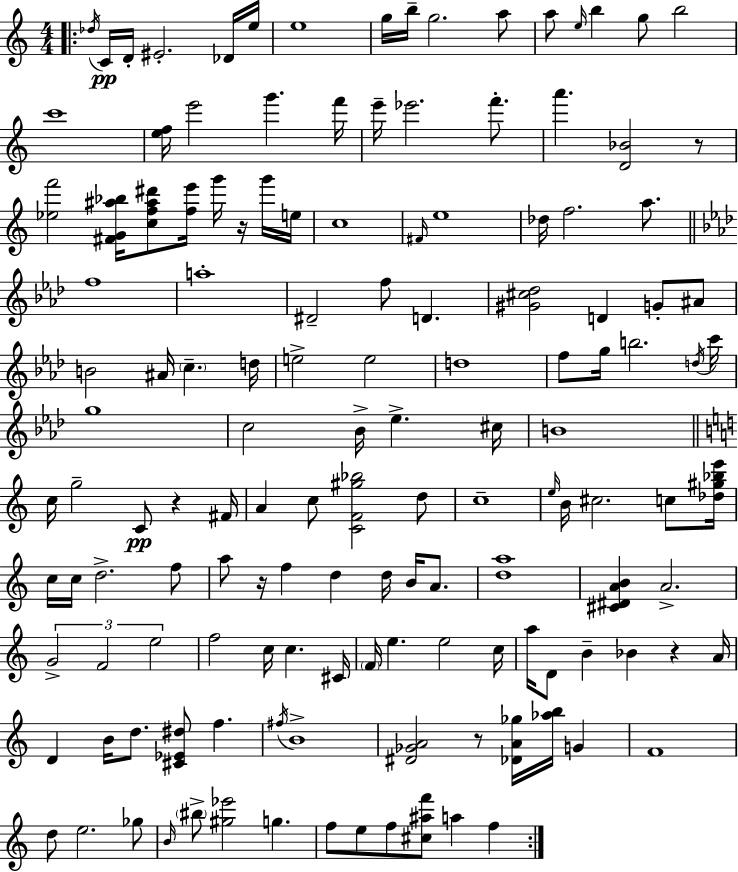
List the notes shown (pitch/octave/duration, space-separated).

{Db5/s} C4/s D4/s E#4/h. Db4/s E5/s E5/w G5/s B5/s G5/h. A5/e A5/e {E5/s} B5/q G5/e B5/h C6/w [E5,F5]/s E6/h G6/q. F6/s E6/s Eb6/h. F6/e. A6/q. [D4,Bb4]/h R/e [Eb5,F6]/h [F#4,G4,A#5,Bb5]/s [C5,F5,A#5,D#6]/e [F5,E6]/s G6/s R/s G6/s E5/s C5/w {F#4/s} E5/w Db5/s F5/h. A5/e. F5/w A5/w D#4/h F5/e D4/q. [G#4,C#5,Db5]/h D4/q G4/e A#4/e B4/h A#4/s C5/q. D5/s E5/h E5/h D5/w F5/e G5/s B5/h. {D5/s} C6/s G5/w C5/h Bb4/s Eb5/q. C#5/s B4/w C5/s G5/h C4/e R/q F#4/s A4/q C5/e [C4,F4,G#5,Bb5]/h D5/e C5/w {E5/s} B4/s C#5/h. C5/e [Db5,G#5,Bb5,E6]/s C5/s C5/s D5/h. F5/e A5/e R/s F5/q D5/q D5/s B4/s A4/e. [D5,A5]/w [C#4,D#4,A4,B4]/q A4/h. 3(G4/h F4/h E5/h) F5/h C5/s C5/q. C#4/s F4/s E5/q. E5/h C5/s A5/s D4/e B4/q Bb4/q R/q A4/s D4/q B4/s D5/e. [C#4,Eb4,D#5]/e F5/q. {F#5/s} B4/w [D#4,Gb4,A4]/h R/e [Db4,A4,Gb5]/s [Ab5,B5]/s G4/q F4/w D5/e E5/h. Gb5/e {B4/s} B#5/e [G#5,Eb6]/h G5/q. F5/e E5/e F5/e [C#5,A#5,F6]/e A5/q F5/q